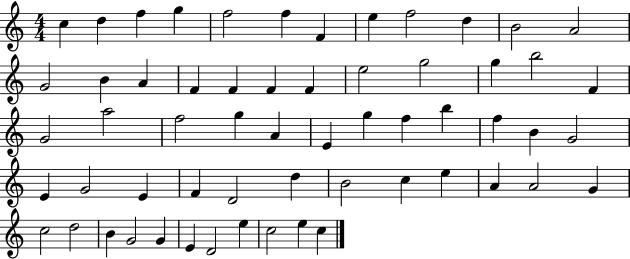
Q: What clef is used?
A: treble